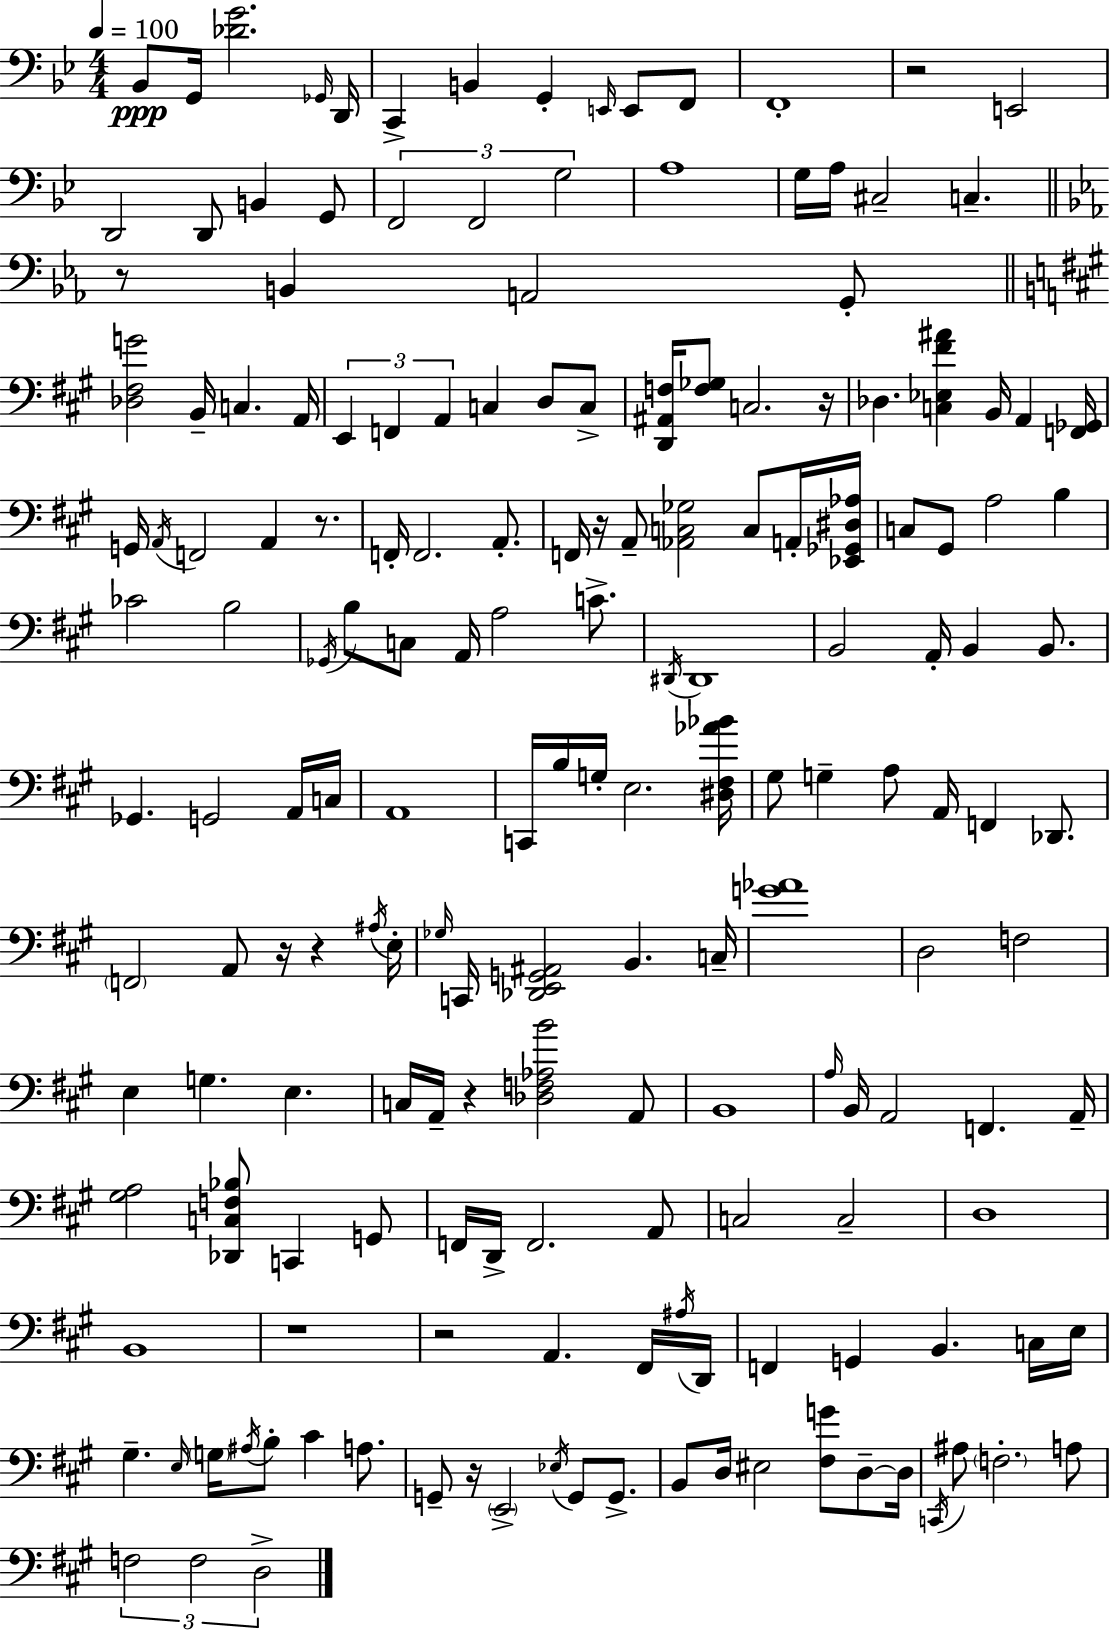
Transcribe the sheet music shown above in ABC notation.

X:1
T:
M:4/4
L:1/8
Q:1/4=100
K:Bb clef=bass
!ppp!B,, G,,/2 [_DG]6 {_G,,/2} =D,,/2 | !accent!C,,2 =B,,2 .G,,2 {=E,,/2} =E,, F,, | .F,,8 | z4 =E,,4 |
D,,4 D,, =B,,2 G,, | (3F,,4 F,,4 G,4 | A,8 | G,/2 A,/2 !tenuto!^C,4 !tenuto!=C,3 ||
K:Eb clef=bass
z =B,,2 =A,,4 .G,, ||
K:A clef=bass
[_D,F,=G]4 !tenuto!B,,/2 =C,3 A,,/2 | (3E,,2 =F,,2 A,,2 =C,2 D, !accent!=C, | [D,,^A,,=F,]/2 [=F,_G,] =C,6 z/2 | _D,3 [=C,_E,F^A]2 B,,/2 =A,,2 [=F,,_G,,]/2 |
=G,,/2 {/A,,/2} =F,,4 A,,2 z3/2 | .=F,,/2 =F,,6 .A,,3/2 | =F,,/2 z/2 !tenuto!A,, [_A,,=C,_G,]4 =C, .=A,,/2 [_E,,_G,,^D,_A,]/2 | =C, G,, A,4 B,2 |
_C4 B,4 | {/_G,,/2} B, =C, A,,/2 A,4 !accent!=C3/2 | {/^D,,/2} ^D,,8 | B,,4 .A,,/2 B,,2 B,,3/2 |
_G,,3 =G,,4 A,,/2 =C,/2 | A,,8 | =C,,/2 B,/2 .=G,/2 E,6 [^D,F,_A_B]/2 | G, !tenuto!=G,2 A, A,,/2 =F,,2 _D,,3/2 |
=F,,4 A,, z/2 z2 {/^A,/2} .E,/2 | {_G,/2} =C,,/2 [_D,,E,,=G,,^A,,]4 B,,3 !tenuto!=C,/2 | [=G_A]8 | D,4 =F,4 |
E,2 =G,3 E,3 | =C,/2 !tenuto!A,,/2 z2 [_D,=F,_A,B]4 =A,, | B,,8 | {A,/2} B,,/2 A,,4 =F,,3 !tenuto!A,,/2 |
[G,A,]4 [_D,,=C,=F,_B,] =C,,2 =G,, | =F,,/2 !accent!D,,/2 =F,,6 A,, | =C,4 !tenuto!=C,4 | D,8 |
B,,8 | z8 | z4 A,,3 F,,/2 {/^A,/2} D,,/2 | =F,,2 =G,,2 B,,3 =C,/2 E,/2 |
!tenuto!G,3 {E,/2} =G,/2 {/^A,/2} .B, C2 =A,3/2 | !tenuto!=G,, z/2 !accent!E,,4 {/_E,/2} =G,, !accent!=G,,3/2 | B,, D,/2 ^E,4 [F,=G] !tenuto!D,- D,/2 | {/=C,,/2} ^A, .=F,6 =A, |
(3=F,4 =F,4 !accent!D,4 |]